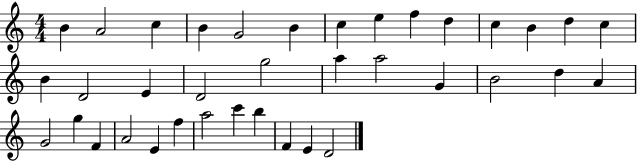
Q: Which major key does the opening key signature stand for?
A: C major